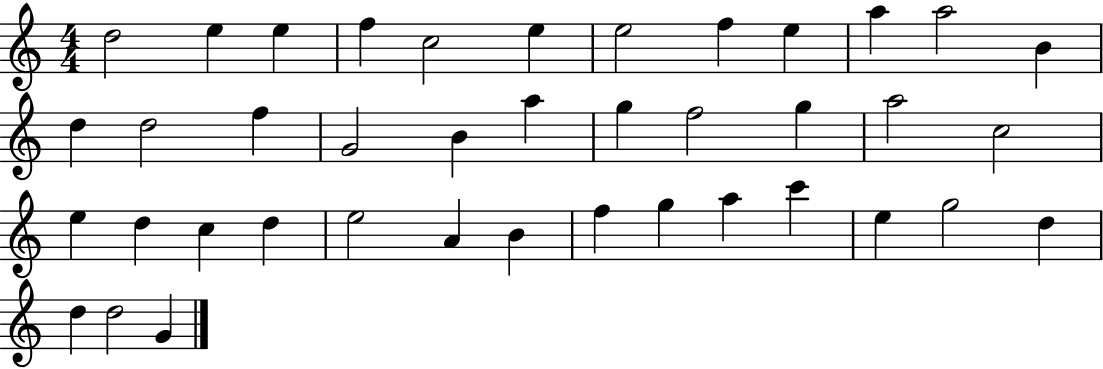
X:1
T:
M:4/4
L:1/8
K:C
d4 e2 e2 | f2 c4 e2 | e4 f2 e2 | a2 a4 B2 |
d2 d4 f2 | G4 B2 a2 | g2 f4 g2 | a4 c4 |
e2 d2 c2 d2 | e4 A2 B2 | f2 g2 a2 c'2 | e2 g4 d2 |
d2 d4 G2 |]